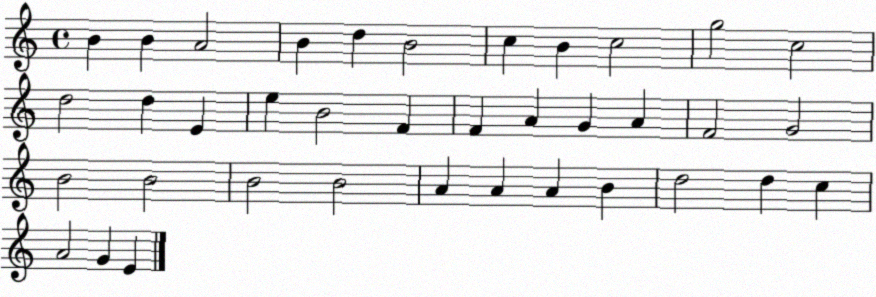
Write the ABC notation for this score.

X:1
T:
M:C
L:1/8
K:C
B2 B2 A4 | B2 d2 B4 | c2 B2 c4 | g4 c4 |
d4 d2 E2 | e2 B4 F2 | F2 A2 G2 A2 | F4 G4 |
B4 B4 | B4 B4 | A2 A2 A2 B2 | d4 d2 c2 |
A4 G2 E2 |]